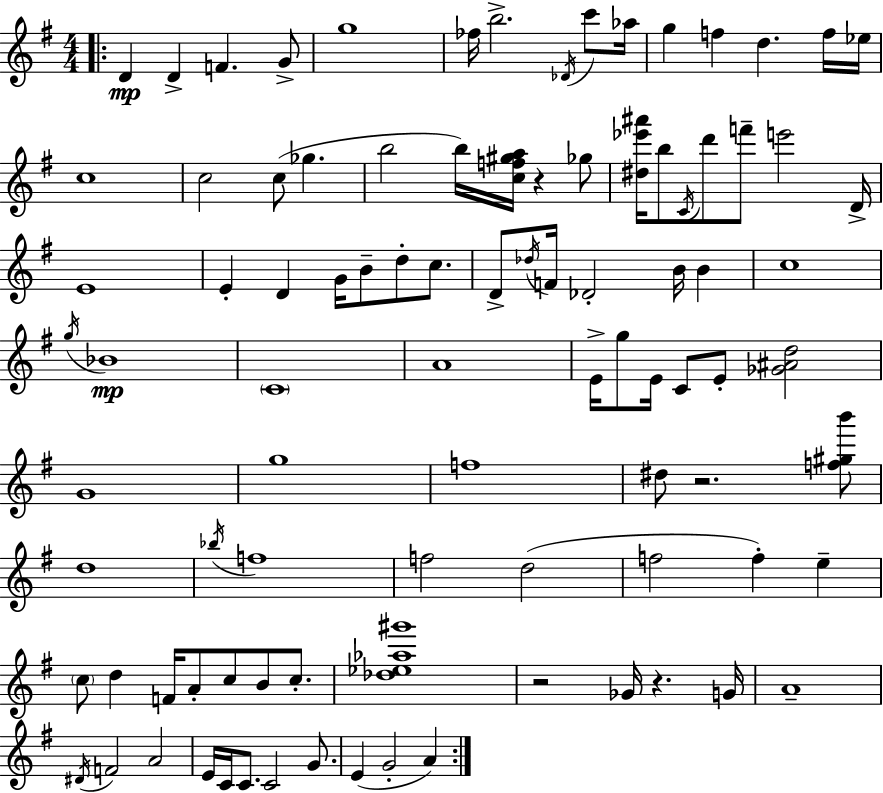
D4/q D4/q F4/q. G4/e G5/w Fb5/s B5/h. {Db4/s} C6/e Ab5/s G5/q F5/q D5/q. F5/s Eb5/s C5/w C5/h C5/e Gb5/q. B5/h B5/s [C5,F5,G#5,A5]/s R/q Gb5/e [D#5,Eb6,A#6]/s B5/e {C4/s} D6/e F6/e E6/h D4/s E4/w E4/q D4/q G4/s B4/e D5/e C5/e. D4/e {Db5/s} F4/s Db4/h B4/s B4/q C5/w {G5/s} Bb4/w C4/w A4/w E4/s G5/e E4/s C4/e E4/e [Gb4,A#4,D5]/h G4/w G5/w F5/w D#5/e R/h. [F5,G#5,B6]/e D5/w {Bb5/s} F5/w F5/h D5/h F5/h F5/q E5/q C5/e D5/q F4/s A4/e C5/e B4/e C5/e. [Db5,Eb5,Ab5,G#6]/w R/h Gb4/s R/q. G4/s A4/w {D#4/s} F4/h A4/h E4/s C4/s C4/e. C4/h G4/e. E4/q G4/h A4/q